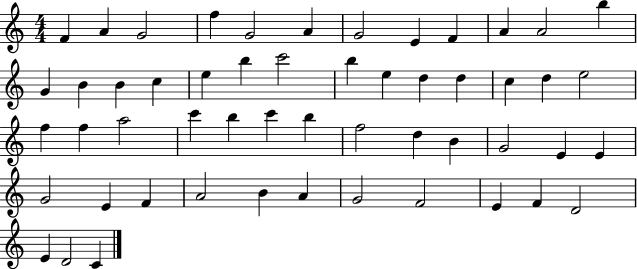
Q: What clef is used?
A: treble